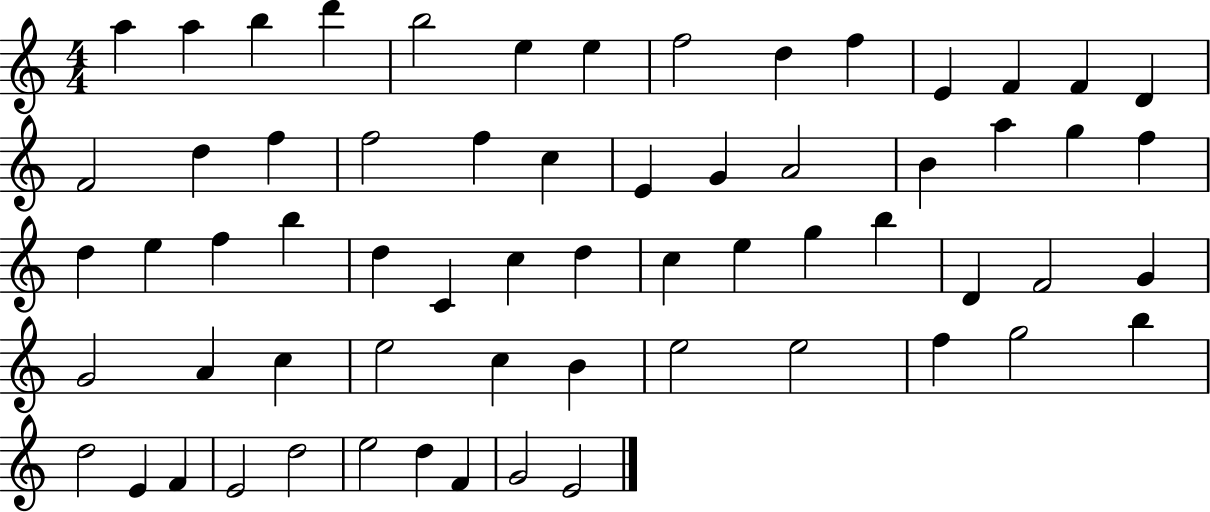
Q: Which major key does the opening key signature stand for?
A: C major